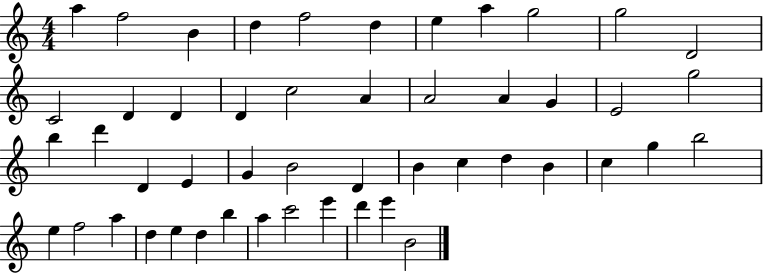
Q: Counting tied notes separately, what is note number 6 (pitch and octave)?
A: D5